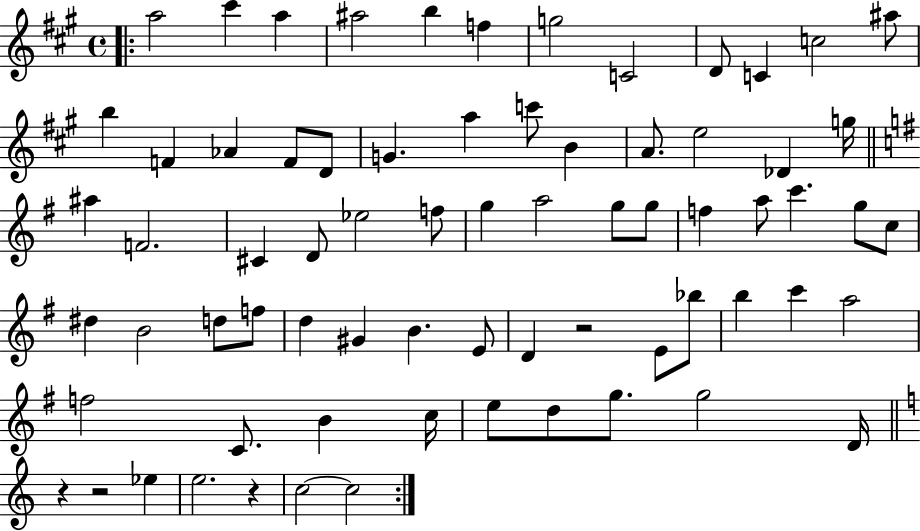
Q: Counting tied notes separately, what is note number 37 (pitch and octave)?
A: A5